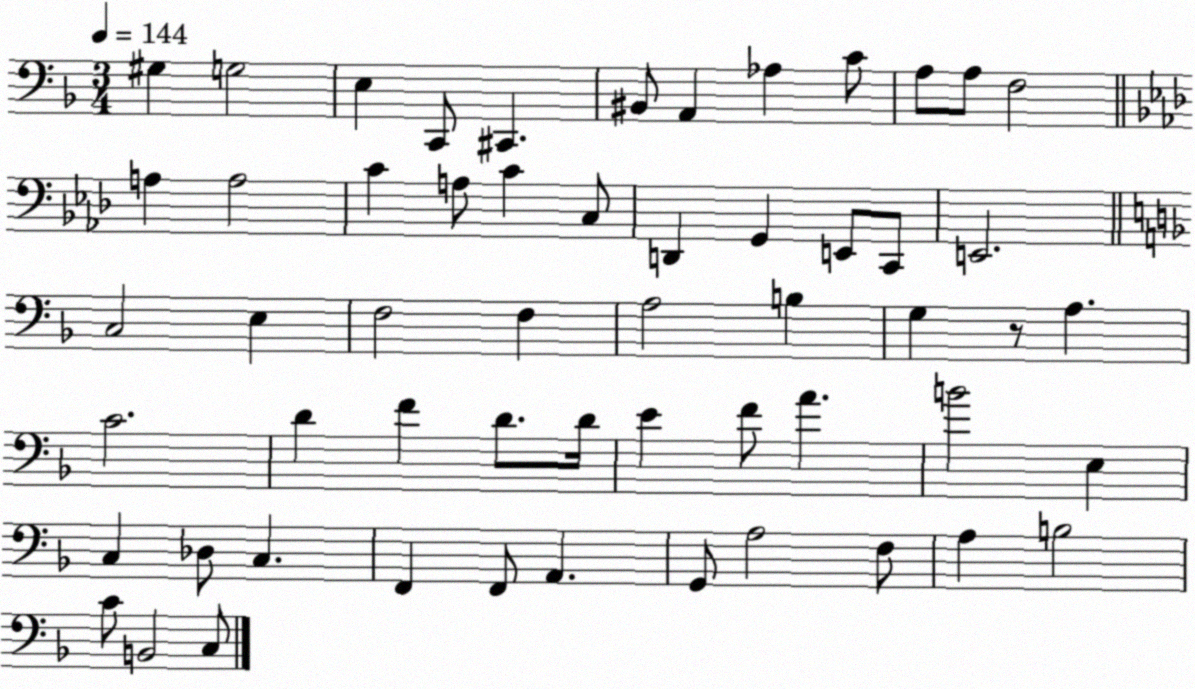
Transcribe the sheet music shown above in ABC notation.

X:1
T:
M:3/4
L:1/8
Q:1/4=144
K:F clef=bass
^G,2 =G,4 | E,2 C,, ^C,,3 | ^B,, A,,2 _A,2 C | A, A, F,4 ||
K:Ab clef=bass
=A,2 =A,4 | C2 =A, C2 C, | =D,,2 G,,2 =E,, C,, | =E,,6 ||
K:F clef=bass
C,4 E,2 | F,4 F,2 | A,4 =B,2 | G,2 z A,3 |
C6 | D2 F2 D3/2 D/2 | E2 F A3 | =B4 E,2 |
C,2 _D, C,3 | F,,2 F,, A,,3 | G,, A,4 F, | A,2 =B,4 |
C =B,,4 C, |]